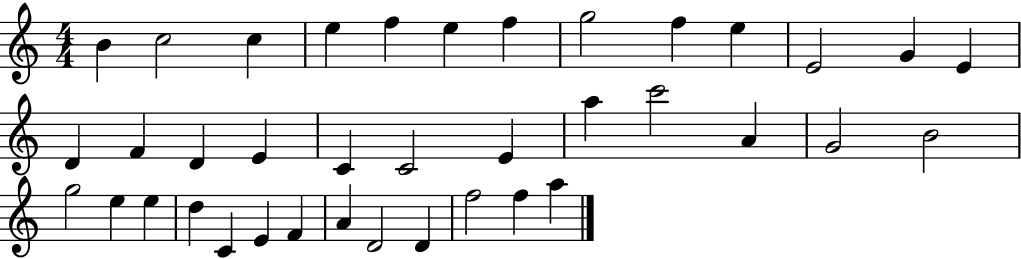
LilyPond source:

{
  \clef treble
  \numericTimeSignature
  \time 4/4
  \key c \major
  b'4 c''2 c''4 | e''4 f''4 e''4 f''4 | g''2 f''4 e''4 | e'2 g'4 e'4 | \break d'4 f'4 d'4 e'4 | c'4 c'2 e'4 | a''4 c'''2 a'4 | g'2 b'2 | \break g''2 e''4 e''4 | d''4 c'4 e'4 f'4 | a'4 d'2 d'4 | f''2 f''4 a''4 | \break \bar "|."
}